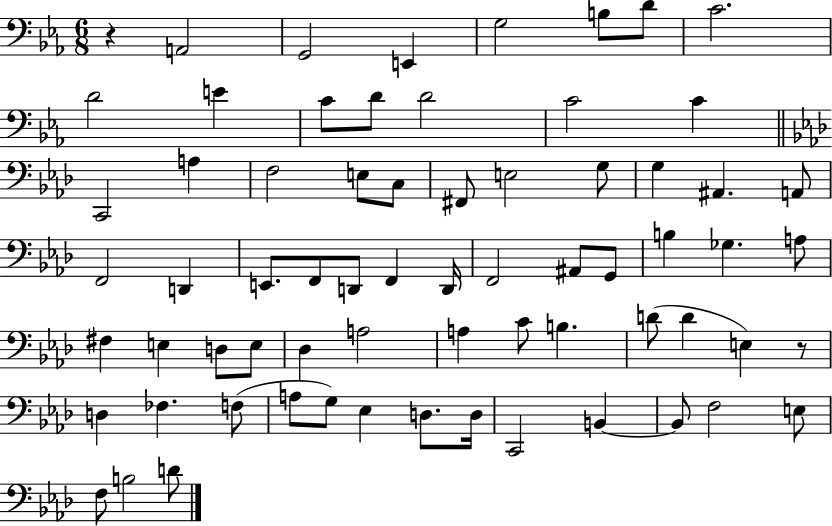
{
  \clef bass
  \numericTimeSignature
  \time 6/8
  \key ees \major
  r4 a,2 | g,2 e,4 | g2 b8 d'8 | c'2. | \break d'2 e'4 | c'8 d'8 d'2 | c'2 c'4 | \bar "||" \break \key aes \major c,2 a4 | f2 e8 c8 | fis,8 e2 g8 | g4 ais,4. a,8 | \break f,2 d,4 | e,8. f,8 d,8 f,4 d,16 | f,2 ais,8 g,8 | b4 ges4. a8 | \break fis4 e4 d8 e8 | des4 a2 | a4 c'8 b4. | d'8( d'4 e4) r8 | \break d4 fes4. f8( | a8 g8) ees4 d8. d16 | c,2 b,4~ | b,8 f2 e8 | \break f8 b2 d'8 | \bar "|."
}